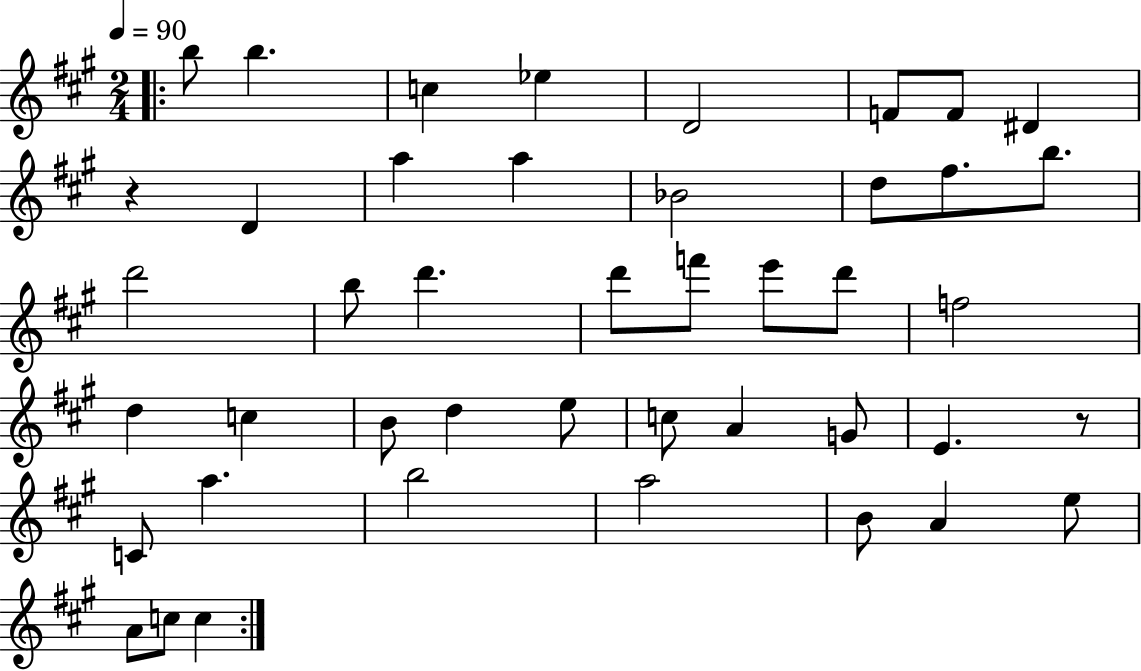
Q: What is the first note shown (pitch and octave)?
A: B5